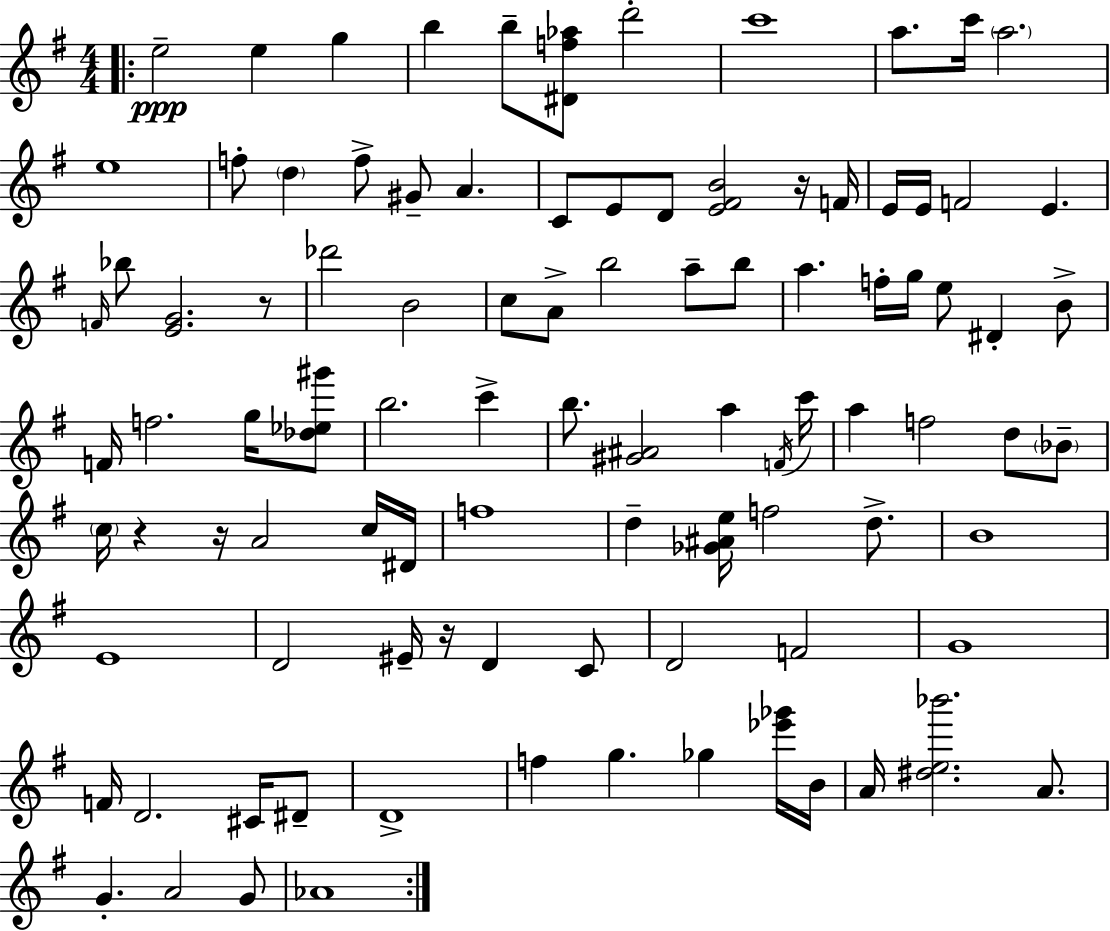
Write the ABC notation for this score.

X:1
T:
M:4/4
L:1/8
K:Em
|: !ppp!!tenuto!e4 e2 g2 | b2 !tenuto!b [^D=f_a] .=d'4 | c'8 | a3/2 c'/2 a6 |
e8 | .=f d2 !accent!=f !tenuto!^G A3 | C E D [EFB]4 z/2 =F/2 | E/2 E/2 =F4 E3 |
{=F/2} _b [EG]6 z | _d'4 B4 | c !accent!A b4 !tenuto!a b | a3 .=f/2 g/2 e .^D2 !accent!B |
=F/2 =f6 g/2 [_d_e^g'] | b6 !accent!c'2 | b3/2 [^G^A]4 =a2 {/=F/2} c'/2 | a2 =f4 d !tenuto!_B |
c/2 z2 z/2 A4 c/2 ^D/2 | =f8 | !tenuto!d2 [_G^Ae]/2 =f4 !accent!d3/2 | B8 |
E8 | D4 !tenuto!^E/2 z/2 D2 C | D4 =F4 | G8 |
=F/2 D6 ^C/2 !tenuto!^D | !accent!D8 | =f2 g3 _g2 [_e'_g']/2 B/2 | A/2 [^de_b']6 A3/2 |
.G3 A4 G | _A8 :|